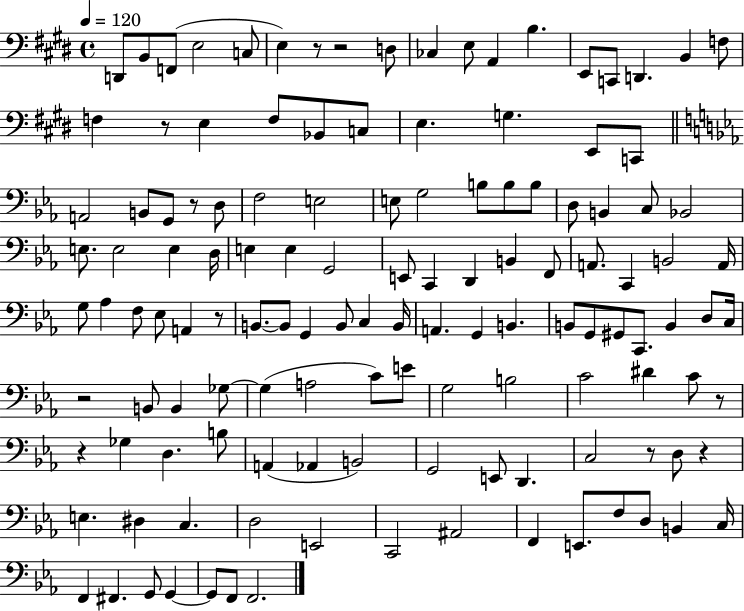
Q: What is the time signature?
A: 4/4